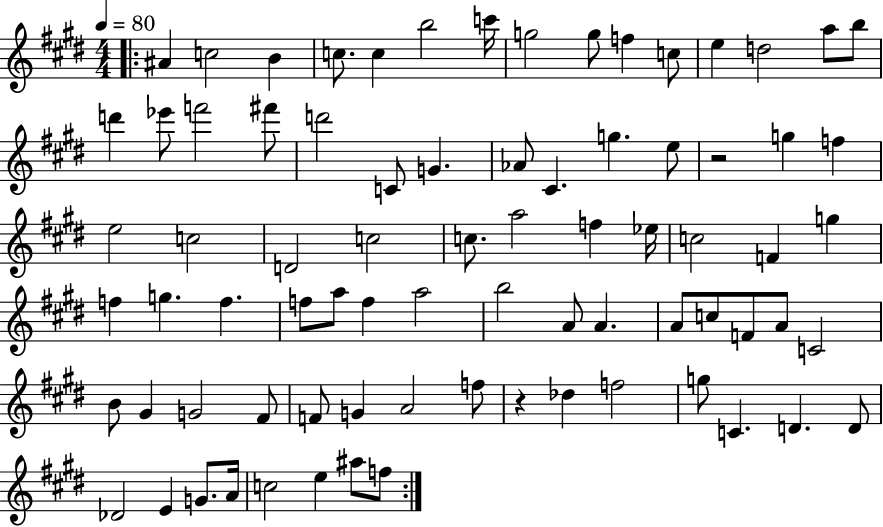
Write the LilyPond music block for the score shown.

{
  \clef treble
  \numericTimeSignature
  \time 4/4
  \key e \major
  \tempo 4 = 80
  \repeat volta 2 { \bar ".|:" ais'4 c''2 b'4 | c''8. c''4 b''2 c'''16 | g''2 g''8 f''4 c''8 | e''4 d''2 a''8 b''8 | \break d'''4 ees'''8 f'''2 fis'''8 | d'''2 c'8 g'4. | aes'8 cis'4. g''4. e''8 | r2 g''4 f''4 | \break e''2 c''2 | d'2 c''2 | c''8. a''2 f''4 ees''16 | c''2 f'4 g''4 | \break f''4 g''4. f''4. | f''8 a''8 f''4 a''2 | b''2 a'8 a'4. | a'8 c''8 f'8 a'8 c'2 | \break b'8 gis'4 g'2 fis'8 | f'8 g'4 a'2 f''8 | r4 des''4 f''2 | g''8 c'4. d'4. d'8 | \break des'2 e'4 g'8. a'16 | c''2 e''4 ais''8 f''8 | }
}